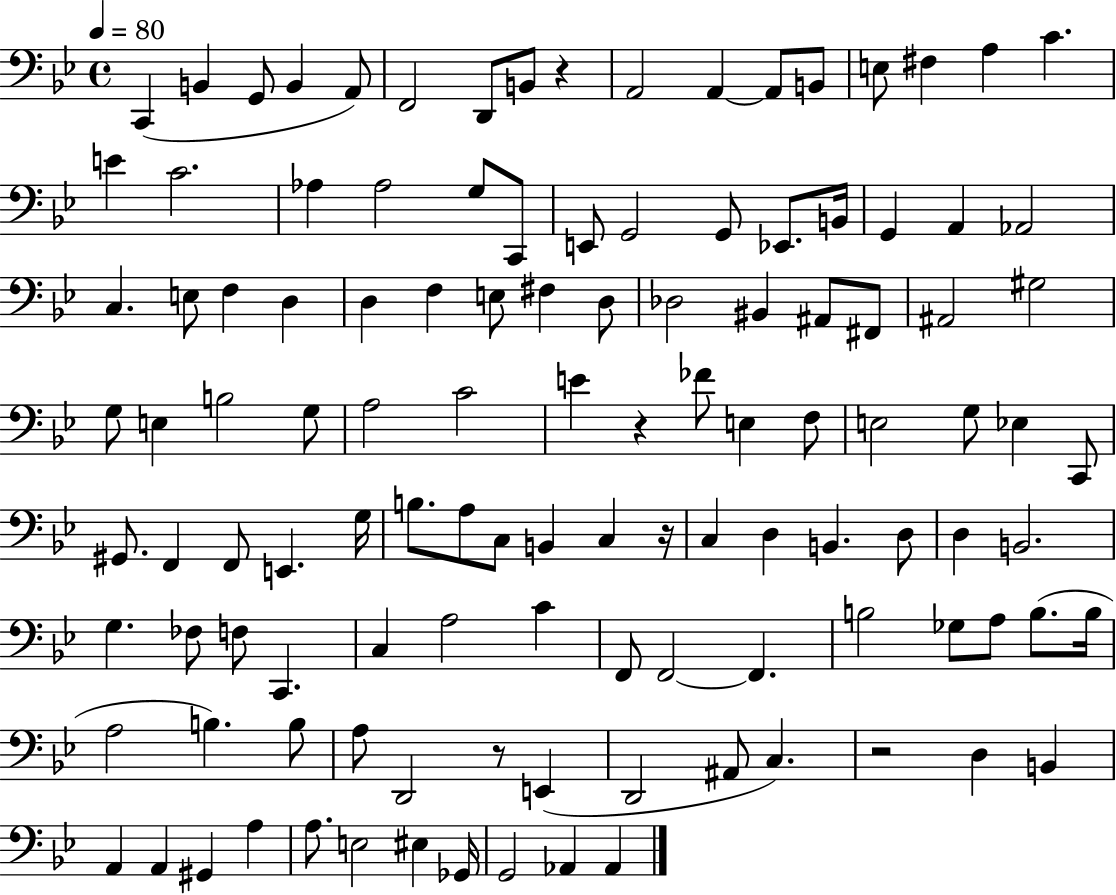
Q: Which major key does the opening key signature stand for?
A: Bb major